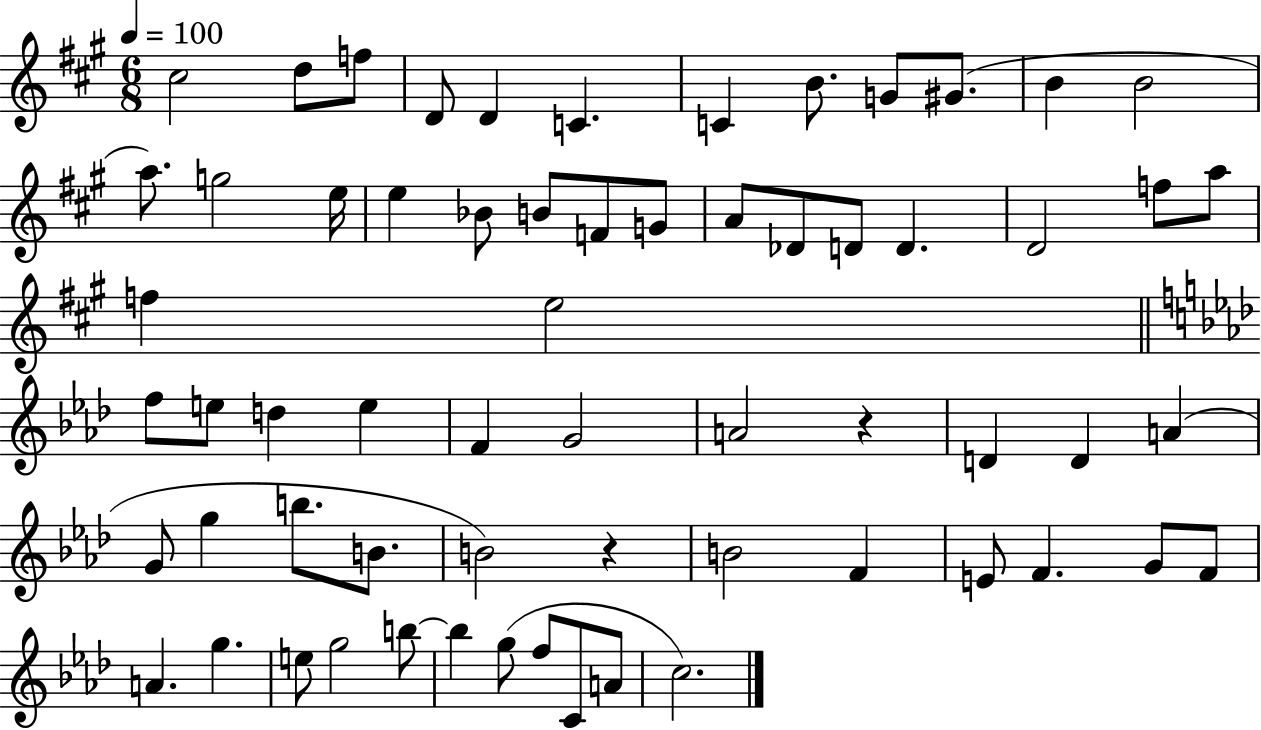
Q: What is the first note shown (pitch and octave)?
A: C#5